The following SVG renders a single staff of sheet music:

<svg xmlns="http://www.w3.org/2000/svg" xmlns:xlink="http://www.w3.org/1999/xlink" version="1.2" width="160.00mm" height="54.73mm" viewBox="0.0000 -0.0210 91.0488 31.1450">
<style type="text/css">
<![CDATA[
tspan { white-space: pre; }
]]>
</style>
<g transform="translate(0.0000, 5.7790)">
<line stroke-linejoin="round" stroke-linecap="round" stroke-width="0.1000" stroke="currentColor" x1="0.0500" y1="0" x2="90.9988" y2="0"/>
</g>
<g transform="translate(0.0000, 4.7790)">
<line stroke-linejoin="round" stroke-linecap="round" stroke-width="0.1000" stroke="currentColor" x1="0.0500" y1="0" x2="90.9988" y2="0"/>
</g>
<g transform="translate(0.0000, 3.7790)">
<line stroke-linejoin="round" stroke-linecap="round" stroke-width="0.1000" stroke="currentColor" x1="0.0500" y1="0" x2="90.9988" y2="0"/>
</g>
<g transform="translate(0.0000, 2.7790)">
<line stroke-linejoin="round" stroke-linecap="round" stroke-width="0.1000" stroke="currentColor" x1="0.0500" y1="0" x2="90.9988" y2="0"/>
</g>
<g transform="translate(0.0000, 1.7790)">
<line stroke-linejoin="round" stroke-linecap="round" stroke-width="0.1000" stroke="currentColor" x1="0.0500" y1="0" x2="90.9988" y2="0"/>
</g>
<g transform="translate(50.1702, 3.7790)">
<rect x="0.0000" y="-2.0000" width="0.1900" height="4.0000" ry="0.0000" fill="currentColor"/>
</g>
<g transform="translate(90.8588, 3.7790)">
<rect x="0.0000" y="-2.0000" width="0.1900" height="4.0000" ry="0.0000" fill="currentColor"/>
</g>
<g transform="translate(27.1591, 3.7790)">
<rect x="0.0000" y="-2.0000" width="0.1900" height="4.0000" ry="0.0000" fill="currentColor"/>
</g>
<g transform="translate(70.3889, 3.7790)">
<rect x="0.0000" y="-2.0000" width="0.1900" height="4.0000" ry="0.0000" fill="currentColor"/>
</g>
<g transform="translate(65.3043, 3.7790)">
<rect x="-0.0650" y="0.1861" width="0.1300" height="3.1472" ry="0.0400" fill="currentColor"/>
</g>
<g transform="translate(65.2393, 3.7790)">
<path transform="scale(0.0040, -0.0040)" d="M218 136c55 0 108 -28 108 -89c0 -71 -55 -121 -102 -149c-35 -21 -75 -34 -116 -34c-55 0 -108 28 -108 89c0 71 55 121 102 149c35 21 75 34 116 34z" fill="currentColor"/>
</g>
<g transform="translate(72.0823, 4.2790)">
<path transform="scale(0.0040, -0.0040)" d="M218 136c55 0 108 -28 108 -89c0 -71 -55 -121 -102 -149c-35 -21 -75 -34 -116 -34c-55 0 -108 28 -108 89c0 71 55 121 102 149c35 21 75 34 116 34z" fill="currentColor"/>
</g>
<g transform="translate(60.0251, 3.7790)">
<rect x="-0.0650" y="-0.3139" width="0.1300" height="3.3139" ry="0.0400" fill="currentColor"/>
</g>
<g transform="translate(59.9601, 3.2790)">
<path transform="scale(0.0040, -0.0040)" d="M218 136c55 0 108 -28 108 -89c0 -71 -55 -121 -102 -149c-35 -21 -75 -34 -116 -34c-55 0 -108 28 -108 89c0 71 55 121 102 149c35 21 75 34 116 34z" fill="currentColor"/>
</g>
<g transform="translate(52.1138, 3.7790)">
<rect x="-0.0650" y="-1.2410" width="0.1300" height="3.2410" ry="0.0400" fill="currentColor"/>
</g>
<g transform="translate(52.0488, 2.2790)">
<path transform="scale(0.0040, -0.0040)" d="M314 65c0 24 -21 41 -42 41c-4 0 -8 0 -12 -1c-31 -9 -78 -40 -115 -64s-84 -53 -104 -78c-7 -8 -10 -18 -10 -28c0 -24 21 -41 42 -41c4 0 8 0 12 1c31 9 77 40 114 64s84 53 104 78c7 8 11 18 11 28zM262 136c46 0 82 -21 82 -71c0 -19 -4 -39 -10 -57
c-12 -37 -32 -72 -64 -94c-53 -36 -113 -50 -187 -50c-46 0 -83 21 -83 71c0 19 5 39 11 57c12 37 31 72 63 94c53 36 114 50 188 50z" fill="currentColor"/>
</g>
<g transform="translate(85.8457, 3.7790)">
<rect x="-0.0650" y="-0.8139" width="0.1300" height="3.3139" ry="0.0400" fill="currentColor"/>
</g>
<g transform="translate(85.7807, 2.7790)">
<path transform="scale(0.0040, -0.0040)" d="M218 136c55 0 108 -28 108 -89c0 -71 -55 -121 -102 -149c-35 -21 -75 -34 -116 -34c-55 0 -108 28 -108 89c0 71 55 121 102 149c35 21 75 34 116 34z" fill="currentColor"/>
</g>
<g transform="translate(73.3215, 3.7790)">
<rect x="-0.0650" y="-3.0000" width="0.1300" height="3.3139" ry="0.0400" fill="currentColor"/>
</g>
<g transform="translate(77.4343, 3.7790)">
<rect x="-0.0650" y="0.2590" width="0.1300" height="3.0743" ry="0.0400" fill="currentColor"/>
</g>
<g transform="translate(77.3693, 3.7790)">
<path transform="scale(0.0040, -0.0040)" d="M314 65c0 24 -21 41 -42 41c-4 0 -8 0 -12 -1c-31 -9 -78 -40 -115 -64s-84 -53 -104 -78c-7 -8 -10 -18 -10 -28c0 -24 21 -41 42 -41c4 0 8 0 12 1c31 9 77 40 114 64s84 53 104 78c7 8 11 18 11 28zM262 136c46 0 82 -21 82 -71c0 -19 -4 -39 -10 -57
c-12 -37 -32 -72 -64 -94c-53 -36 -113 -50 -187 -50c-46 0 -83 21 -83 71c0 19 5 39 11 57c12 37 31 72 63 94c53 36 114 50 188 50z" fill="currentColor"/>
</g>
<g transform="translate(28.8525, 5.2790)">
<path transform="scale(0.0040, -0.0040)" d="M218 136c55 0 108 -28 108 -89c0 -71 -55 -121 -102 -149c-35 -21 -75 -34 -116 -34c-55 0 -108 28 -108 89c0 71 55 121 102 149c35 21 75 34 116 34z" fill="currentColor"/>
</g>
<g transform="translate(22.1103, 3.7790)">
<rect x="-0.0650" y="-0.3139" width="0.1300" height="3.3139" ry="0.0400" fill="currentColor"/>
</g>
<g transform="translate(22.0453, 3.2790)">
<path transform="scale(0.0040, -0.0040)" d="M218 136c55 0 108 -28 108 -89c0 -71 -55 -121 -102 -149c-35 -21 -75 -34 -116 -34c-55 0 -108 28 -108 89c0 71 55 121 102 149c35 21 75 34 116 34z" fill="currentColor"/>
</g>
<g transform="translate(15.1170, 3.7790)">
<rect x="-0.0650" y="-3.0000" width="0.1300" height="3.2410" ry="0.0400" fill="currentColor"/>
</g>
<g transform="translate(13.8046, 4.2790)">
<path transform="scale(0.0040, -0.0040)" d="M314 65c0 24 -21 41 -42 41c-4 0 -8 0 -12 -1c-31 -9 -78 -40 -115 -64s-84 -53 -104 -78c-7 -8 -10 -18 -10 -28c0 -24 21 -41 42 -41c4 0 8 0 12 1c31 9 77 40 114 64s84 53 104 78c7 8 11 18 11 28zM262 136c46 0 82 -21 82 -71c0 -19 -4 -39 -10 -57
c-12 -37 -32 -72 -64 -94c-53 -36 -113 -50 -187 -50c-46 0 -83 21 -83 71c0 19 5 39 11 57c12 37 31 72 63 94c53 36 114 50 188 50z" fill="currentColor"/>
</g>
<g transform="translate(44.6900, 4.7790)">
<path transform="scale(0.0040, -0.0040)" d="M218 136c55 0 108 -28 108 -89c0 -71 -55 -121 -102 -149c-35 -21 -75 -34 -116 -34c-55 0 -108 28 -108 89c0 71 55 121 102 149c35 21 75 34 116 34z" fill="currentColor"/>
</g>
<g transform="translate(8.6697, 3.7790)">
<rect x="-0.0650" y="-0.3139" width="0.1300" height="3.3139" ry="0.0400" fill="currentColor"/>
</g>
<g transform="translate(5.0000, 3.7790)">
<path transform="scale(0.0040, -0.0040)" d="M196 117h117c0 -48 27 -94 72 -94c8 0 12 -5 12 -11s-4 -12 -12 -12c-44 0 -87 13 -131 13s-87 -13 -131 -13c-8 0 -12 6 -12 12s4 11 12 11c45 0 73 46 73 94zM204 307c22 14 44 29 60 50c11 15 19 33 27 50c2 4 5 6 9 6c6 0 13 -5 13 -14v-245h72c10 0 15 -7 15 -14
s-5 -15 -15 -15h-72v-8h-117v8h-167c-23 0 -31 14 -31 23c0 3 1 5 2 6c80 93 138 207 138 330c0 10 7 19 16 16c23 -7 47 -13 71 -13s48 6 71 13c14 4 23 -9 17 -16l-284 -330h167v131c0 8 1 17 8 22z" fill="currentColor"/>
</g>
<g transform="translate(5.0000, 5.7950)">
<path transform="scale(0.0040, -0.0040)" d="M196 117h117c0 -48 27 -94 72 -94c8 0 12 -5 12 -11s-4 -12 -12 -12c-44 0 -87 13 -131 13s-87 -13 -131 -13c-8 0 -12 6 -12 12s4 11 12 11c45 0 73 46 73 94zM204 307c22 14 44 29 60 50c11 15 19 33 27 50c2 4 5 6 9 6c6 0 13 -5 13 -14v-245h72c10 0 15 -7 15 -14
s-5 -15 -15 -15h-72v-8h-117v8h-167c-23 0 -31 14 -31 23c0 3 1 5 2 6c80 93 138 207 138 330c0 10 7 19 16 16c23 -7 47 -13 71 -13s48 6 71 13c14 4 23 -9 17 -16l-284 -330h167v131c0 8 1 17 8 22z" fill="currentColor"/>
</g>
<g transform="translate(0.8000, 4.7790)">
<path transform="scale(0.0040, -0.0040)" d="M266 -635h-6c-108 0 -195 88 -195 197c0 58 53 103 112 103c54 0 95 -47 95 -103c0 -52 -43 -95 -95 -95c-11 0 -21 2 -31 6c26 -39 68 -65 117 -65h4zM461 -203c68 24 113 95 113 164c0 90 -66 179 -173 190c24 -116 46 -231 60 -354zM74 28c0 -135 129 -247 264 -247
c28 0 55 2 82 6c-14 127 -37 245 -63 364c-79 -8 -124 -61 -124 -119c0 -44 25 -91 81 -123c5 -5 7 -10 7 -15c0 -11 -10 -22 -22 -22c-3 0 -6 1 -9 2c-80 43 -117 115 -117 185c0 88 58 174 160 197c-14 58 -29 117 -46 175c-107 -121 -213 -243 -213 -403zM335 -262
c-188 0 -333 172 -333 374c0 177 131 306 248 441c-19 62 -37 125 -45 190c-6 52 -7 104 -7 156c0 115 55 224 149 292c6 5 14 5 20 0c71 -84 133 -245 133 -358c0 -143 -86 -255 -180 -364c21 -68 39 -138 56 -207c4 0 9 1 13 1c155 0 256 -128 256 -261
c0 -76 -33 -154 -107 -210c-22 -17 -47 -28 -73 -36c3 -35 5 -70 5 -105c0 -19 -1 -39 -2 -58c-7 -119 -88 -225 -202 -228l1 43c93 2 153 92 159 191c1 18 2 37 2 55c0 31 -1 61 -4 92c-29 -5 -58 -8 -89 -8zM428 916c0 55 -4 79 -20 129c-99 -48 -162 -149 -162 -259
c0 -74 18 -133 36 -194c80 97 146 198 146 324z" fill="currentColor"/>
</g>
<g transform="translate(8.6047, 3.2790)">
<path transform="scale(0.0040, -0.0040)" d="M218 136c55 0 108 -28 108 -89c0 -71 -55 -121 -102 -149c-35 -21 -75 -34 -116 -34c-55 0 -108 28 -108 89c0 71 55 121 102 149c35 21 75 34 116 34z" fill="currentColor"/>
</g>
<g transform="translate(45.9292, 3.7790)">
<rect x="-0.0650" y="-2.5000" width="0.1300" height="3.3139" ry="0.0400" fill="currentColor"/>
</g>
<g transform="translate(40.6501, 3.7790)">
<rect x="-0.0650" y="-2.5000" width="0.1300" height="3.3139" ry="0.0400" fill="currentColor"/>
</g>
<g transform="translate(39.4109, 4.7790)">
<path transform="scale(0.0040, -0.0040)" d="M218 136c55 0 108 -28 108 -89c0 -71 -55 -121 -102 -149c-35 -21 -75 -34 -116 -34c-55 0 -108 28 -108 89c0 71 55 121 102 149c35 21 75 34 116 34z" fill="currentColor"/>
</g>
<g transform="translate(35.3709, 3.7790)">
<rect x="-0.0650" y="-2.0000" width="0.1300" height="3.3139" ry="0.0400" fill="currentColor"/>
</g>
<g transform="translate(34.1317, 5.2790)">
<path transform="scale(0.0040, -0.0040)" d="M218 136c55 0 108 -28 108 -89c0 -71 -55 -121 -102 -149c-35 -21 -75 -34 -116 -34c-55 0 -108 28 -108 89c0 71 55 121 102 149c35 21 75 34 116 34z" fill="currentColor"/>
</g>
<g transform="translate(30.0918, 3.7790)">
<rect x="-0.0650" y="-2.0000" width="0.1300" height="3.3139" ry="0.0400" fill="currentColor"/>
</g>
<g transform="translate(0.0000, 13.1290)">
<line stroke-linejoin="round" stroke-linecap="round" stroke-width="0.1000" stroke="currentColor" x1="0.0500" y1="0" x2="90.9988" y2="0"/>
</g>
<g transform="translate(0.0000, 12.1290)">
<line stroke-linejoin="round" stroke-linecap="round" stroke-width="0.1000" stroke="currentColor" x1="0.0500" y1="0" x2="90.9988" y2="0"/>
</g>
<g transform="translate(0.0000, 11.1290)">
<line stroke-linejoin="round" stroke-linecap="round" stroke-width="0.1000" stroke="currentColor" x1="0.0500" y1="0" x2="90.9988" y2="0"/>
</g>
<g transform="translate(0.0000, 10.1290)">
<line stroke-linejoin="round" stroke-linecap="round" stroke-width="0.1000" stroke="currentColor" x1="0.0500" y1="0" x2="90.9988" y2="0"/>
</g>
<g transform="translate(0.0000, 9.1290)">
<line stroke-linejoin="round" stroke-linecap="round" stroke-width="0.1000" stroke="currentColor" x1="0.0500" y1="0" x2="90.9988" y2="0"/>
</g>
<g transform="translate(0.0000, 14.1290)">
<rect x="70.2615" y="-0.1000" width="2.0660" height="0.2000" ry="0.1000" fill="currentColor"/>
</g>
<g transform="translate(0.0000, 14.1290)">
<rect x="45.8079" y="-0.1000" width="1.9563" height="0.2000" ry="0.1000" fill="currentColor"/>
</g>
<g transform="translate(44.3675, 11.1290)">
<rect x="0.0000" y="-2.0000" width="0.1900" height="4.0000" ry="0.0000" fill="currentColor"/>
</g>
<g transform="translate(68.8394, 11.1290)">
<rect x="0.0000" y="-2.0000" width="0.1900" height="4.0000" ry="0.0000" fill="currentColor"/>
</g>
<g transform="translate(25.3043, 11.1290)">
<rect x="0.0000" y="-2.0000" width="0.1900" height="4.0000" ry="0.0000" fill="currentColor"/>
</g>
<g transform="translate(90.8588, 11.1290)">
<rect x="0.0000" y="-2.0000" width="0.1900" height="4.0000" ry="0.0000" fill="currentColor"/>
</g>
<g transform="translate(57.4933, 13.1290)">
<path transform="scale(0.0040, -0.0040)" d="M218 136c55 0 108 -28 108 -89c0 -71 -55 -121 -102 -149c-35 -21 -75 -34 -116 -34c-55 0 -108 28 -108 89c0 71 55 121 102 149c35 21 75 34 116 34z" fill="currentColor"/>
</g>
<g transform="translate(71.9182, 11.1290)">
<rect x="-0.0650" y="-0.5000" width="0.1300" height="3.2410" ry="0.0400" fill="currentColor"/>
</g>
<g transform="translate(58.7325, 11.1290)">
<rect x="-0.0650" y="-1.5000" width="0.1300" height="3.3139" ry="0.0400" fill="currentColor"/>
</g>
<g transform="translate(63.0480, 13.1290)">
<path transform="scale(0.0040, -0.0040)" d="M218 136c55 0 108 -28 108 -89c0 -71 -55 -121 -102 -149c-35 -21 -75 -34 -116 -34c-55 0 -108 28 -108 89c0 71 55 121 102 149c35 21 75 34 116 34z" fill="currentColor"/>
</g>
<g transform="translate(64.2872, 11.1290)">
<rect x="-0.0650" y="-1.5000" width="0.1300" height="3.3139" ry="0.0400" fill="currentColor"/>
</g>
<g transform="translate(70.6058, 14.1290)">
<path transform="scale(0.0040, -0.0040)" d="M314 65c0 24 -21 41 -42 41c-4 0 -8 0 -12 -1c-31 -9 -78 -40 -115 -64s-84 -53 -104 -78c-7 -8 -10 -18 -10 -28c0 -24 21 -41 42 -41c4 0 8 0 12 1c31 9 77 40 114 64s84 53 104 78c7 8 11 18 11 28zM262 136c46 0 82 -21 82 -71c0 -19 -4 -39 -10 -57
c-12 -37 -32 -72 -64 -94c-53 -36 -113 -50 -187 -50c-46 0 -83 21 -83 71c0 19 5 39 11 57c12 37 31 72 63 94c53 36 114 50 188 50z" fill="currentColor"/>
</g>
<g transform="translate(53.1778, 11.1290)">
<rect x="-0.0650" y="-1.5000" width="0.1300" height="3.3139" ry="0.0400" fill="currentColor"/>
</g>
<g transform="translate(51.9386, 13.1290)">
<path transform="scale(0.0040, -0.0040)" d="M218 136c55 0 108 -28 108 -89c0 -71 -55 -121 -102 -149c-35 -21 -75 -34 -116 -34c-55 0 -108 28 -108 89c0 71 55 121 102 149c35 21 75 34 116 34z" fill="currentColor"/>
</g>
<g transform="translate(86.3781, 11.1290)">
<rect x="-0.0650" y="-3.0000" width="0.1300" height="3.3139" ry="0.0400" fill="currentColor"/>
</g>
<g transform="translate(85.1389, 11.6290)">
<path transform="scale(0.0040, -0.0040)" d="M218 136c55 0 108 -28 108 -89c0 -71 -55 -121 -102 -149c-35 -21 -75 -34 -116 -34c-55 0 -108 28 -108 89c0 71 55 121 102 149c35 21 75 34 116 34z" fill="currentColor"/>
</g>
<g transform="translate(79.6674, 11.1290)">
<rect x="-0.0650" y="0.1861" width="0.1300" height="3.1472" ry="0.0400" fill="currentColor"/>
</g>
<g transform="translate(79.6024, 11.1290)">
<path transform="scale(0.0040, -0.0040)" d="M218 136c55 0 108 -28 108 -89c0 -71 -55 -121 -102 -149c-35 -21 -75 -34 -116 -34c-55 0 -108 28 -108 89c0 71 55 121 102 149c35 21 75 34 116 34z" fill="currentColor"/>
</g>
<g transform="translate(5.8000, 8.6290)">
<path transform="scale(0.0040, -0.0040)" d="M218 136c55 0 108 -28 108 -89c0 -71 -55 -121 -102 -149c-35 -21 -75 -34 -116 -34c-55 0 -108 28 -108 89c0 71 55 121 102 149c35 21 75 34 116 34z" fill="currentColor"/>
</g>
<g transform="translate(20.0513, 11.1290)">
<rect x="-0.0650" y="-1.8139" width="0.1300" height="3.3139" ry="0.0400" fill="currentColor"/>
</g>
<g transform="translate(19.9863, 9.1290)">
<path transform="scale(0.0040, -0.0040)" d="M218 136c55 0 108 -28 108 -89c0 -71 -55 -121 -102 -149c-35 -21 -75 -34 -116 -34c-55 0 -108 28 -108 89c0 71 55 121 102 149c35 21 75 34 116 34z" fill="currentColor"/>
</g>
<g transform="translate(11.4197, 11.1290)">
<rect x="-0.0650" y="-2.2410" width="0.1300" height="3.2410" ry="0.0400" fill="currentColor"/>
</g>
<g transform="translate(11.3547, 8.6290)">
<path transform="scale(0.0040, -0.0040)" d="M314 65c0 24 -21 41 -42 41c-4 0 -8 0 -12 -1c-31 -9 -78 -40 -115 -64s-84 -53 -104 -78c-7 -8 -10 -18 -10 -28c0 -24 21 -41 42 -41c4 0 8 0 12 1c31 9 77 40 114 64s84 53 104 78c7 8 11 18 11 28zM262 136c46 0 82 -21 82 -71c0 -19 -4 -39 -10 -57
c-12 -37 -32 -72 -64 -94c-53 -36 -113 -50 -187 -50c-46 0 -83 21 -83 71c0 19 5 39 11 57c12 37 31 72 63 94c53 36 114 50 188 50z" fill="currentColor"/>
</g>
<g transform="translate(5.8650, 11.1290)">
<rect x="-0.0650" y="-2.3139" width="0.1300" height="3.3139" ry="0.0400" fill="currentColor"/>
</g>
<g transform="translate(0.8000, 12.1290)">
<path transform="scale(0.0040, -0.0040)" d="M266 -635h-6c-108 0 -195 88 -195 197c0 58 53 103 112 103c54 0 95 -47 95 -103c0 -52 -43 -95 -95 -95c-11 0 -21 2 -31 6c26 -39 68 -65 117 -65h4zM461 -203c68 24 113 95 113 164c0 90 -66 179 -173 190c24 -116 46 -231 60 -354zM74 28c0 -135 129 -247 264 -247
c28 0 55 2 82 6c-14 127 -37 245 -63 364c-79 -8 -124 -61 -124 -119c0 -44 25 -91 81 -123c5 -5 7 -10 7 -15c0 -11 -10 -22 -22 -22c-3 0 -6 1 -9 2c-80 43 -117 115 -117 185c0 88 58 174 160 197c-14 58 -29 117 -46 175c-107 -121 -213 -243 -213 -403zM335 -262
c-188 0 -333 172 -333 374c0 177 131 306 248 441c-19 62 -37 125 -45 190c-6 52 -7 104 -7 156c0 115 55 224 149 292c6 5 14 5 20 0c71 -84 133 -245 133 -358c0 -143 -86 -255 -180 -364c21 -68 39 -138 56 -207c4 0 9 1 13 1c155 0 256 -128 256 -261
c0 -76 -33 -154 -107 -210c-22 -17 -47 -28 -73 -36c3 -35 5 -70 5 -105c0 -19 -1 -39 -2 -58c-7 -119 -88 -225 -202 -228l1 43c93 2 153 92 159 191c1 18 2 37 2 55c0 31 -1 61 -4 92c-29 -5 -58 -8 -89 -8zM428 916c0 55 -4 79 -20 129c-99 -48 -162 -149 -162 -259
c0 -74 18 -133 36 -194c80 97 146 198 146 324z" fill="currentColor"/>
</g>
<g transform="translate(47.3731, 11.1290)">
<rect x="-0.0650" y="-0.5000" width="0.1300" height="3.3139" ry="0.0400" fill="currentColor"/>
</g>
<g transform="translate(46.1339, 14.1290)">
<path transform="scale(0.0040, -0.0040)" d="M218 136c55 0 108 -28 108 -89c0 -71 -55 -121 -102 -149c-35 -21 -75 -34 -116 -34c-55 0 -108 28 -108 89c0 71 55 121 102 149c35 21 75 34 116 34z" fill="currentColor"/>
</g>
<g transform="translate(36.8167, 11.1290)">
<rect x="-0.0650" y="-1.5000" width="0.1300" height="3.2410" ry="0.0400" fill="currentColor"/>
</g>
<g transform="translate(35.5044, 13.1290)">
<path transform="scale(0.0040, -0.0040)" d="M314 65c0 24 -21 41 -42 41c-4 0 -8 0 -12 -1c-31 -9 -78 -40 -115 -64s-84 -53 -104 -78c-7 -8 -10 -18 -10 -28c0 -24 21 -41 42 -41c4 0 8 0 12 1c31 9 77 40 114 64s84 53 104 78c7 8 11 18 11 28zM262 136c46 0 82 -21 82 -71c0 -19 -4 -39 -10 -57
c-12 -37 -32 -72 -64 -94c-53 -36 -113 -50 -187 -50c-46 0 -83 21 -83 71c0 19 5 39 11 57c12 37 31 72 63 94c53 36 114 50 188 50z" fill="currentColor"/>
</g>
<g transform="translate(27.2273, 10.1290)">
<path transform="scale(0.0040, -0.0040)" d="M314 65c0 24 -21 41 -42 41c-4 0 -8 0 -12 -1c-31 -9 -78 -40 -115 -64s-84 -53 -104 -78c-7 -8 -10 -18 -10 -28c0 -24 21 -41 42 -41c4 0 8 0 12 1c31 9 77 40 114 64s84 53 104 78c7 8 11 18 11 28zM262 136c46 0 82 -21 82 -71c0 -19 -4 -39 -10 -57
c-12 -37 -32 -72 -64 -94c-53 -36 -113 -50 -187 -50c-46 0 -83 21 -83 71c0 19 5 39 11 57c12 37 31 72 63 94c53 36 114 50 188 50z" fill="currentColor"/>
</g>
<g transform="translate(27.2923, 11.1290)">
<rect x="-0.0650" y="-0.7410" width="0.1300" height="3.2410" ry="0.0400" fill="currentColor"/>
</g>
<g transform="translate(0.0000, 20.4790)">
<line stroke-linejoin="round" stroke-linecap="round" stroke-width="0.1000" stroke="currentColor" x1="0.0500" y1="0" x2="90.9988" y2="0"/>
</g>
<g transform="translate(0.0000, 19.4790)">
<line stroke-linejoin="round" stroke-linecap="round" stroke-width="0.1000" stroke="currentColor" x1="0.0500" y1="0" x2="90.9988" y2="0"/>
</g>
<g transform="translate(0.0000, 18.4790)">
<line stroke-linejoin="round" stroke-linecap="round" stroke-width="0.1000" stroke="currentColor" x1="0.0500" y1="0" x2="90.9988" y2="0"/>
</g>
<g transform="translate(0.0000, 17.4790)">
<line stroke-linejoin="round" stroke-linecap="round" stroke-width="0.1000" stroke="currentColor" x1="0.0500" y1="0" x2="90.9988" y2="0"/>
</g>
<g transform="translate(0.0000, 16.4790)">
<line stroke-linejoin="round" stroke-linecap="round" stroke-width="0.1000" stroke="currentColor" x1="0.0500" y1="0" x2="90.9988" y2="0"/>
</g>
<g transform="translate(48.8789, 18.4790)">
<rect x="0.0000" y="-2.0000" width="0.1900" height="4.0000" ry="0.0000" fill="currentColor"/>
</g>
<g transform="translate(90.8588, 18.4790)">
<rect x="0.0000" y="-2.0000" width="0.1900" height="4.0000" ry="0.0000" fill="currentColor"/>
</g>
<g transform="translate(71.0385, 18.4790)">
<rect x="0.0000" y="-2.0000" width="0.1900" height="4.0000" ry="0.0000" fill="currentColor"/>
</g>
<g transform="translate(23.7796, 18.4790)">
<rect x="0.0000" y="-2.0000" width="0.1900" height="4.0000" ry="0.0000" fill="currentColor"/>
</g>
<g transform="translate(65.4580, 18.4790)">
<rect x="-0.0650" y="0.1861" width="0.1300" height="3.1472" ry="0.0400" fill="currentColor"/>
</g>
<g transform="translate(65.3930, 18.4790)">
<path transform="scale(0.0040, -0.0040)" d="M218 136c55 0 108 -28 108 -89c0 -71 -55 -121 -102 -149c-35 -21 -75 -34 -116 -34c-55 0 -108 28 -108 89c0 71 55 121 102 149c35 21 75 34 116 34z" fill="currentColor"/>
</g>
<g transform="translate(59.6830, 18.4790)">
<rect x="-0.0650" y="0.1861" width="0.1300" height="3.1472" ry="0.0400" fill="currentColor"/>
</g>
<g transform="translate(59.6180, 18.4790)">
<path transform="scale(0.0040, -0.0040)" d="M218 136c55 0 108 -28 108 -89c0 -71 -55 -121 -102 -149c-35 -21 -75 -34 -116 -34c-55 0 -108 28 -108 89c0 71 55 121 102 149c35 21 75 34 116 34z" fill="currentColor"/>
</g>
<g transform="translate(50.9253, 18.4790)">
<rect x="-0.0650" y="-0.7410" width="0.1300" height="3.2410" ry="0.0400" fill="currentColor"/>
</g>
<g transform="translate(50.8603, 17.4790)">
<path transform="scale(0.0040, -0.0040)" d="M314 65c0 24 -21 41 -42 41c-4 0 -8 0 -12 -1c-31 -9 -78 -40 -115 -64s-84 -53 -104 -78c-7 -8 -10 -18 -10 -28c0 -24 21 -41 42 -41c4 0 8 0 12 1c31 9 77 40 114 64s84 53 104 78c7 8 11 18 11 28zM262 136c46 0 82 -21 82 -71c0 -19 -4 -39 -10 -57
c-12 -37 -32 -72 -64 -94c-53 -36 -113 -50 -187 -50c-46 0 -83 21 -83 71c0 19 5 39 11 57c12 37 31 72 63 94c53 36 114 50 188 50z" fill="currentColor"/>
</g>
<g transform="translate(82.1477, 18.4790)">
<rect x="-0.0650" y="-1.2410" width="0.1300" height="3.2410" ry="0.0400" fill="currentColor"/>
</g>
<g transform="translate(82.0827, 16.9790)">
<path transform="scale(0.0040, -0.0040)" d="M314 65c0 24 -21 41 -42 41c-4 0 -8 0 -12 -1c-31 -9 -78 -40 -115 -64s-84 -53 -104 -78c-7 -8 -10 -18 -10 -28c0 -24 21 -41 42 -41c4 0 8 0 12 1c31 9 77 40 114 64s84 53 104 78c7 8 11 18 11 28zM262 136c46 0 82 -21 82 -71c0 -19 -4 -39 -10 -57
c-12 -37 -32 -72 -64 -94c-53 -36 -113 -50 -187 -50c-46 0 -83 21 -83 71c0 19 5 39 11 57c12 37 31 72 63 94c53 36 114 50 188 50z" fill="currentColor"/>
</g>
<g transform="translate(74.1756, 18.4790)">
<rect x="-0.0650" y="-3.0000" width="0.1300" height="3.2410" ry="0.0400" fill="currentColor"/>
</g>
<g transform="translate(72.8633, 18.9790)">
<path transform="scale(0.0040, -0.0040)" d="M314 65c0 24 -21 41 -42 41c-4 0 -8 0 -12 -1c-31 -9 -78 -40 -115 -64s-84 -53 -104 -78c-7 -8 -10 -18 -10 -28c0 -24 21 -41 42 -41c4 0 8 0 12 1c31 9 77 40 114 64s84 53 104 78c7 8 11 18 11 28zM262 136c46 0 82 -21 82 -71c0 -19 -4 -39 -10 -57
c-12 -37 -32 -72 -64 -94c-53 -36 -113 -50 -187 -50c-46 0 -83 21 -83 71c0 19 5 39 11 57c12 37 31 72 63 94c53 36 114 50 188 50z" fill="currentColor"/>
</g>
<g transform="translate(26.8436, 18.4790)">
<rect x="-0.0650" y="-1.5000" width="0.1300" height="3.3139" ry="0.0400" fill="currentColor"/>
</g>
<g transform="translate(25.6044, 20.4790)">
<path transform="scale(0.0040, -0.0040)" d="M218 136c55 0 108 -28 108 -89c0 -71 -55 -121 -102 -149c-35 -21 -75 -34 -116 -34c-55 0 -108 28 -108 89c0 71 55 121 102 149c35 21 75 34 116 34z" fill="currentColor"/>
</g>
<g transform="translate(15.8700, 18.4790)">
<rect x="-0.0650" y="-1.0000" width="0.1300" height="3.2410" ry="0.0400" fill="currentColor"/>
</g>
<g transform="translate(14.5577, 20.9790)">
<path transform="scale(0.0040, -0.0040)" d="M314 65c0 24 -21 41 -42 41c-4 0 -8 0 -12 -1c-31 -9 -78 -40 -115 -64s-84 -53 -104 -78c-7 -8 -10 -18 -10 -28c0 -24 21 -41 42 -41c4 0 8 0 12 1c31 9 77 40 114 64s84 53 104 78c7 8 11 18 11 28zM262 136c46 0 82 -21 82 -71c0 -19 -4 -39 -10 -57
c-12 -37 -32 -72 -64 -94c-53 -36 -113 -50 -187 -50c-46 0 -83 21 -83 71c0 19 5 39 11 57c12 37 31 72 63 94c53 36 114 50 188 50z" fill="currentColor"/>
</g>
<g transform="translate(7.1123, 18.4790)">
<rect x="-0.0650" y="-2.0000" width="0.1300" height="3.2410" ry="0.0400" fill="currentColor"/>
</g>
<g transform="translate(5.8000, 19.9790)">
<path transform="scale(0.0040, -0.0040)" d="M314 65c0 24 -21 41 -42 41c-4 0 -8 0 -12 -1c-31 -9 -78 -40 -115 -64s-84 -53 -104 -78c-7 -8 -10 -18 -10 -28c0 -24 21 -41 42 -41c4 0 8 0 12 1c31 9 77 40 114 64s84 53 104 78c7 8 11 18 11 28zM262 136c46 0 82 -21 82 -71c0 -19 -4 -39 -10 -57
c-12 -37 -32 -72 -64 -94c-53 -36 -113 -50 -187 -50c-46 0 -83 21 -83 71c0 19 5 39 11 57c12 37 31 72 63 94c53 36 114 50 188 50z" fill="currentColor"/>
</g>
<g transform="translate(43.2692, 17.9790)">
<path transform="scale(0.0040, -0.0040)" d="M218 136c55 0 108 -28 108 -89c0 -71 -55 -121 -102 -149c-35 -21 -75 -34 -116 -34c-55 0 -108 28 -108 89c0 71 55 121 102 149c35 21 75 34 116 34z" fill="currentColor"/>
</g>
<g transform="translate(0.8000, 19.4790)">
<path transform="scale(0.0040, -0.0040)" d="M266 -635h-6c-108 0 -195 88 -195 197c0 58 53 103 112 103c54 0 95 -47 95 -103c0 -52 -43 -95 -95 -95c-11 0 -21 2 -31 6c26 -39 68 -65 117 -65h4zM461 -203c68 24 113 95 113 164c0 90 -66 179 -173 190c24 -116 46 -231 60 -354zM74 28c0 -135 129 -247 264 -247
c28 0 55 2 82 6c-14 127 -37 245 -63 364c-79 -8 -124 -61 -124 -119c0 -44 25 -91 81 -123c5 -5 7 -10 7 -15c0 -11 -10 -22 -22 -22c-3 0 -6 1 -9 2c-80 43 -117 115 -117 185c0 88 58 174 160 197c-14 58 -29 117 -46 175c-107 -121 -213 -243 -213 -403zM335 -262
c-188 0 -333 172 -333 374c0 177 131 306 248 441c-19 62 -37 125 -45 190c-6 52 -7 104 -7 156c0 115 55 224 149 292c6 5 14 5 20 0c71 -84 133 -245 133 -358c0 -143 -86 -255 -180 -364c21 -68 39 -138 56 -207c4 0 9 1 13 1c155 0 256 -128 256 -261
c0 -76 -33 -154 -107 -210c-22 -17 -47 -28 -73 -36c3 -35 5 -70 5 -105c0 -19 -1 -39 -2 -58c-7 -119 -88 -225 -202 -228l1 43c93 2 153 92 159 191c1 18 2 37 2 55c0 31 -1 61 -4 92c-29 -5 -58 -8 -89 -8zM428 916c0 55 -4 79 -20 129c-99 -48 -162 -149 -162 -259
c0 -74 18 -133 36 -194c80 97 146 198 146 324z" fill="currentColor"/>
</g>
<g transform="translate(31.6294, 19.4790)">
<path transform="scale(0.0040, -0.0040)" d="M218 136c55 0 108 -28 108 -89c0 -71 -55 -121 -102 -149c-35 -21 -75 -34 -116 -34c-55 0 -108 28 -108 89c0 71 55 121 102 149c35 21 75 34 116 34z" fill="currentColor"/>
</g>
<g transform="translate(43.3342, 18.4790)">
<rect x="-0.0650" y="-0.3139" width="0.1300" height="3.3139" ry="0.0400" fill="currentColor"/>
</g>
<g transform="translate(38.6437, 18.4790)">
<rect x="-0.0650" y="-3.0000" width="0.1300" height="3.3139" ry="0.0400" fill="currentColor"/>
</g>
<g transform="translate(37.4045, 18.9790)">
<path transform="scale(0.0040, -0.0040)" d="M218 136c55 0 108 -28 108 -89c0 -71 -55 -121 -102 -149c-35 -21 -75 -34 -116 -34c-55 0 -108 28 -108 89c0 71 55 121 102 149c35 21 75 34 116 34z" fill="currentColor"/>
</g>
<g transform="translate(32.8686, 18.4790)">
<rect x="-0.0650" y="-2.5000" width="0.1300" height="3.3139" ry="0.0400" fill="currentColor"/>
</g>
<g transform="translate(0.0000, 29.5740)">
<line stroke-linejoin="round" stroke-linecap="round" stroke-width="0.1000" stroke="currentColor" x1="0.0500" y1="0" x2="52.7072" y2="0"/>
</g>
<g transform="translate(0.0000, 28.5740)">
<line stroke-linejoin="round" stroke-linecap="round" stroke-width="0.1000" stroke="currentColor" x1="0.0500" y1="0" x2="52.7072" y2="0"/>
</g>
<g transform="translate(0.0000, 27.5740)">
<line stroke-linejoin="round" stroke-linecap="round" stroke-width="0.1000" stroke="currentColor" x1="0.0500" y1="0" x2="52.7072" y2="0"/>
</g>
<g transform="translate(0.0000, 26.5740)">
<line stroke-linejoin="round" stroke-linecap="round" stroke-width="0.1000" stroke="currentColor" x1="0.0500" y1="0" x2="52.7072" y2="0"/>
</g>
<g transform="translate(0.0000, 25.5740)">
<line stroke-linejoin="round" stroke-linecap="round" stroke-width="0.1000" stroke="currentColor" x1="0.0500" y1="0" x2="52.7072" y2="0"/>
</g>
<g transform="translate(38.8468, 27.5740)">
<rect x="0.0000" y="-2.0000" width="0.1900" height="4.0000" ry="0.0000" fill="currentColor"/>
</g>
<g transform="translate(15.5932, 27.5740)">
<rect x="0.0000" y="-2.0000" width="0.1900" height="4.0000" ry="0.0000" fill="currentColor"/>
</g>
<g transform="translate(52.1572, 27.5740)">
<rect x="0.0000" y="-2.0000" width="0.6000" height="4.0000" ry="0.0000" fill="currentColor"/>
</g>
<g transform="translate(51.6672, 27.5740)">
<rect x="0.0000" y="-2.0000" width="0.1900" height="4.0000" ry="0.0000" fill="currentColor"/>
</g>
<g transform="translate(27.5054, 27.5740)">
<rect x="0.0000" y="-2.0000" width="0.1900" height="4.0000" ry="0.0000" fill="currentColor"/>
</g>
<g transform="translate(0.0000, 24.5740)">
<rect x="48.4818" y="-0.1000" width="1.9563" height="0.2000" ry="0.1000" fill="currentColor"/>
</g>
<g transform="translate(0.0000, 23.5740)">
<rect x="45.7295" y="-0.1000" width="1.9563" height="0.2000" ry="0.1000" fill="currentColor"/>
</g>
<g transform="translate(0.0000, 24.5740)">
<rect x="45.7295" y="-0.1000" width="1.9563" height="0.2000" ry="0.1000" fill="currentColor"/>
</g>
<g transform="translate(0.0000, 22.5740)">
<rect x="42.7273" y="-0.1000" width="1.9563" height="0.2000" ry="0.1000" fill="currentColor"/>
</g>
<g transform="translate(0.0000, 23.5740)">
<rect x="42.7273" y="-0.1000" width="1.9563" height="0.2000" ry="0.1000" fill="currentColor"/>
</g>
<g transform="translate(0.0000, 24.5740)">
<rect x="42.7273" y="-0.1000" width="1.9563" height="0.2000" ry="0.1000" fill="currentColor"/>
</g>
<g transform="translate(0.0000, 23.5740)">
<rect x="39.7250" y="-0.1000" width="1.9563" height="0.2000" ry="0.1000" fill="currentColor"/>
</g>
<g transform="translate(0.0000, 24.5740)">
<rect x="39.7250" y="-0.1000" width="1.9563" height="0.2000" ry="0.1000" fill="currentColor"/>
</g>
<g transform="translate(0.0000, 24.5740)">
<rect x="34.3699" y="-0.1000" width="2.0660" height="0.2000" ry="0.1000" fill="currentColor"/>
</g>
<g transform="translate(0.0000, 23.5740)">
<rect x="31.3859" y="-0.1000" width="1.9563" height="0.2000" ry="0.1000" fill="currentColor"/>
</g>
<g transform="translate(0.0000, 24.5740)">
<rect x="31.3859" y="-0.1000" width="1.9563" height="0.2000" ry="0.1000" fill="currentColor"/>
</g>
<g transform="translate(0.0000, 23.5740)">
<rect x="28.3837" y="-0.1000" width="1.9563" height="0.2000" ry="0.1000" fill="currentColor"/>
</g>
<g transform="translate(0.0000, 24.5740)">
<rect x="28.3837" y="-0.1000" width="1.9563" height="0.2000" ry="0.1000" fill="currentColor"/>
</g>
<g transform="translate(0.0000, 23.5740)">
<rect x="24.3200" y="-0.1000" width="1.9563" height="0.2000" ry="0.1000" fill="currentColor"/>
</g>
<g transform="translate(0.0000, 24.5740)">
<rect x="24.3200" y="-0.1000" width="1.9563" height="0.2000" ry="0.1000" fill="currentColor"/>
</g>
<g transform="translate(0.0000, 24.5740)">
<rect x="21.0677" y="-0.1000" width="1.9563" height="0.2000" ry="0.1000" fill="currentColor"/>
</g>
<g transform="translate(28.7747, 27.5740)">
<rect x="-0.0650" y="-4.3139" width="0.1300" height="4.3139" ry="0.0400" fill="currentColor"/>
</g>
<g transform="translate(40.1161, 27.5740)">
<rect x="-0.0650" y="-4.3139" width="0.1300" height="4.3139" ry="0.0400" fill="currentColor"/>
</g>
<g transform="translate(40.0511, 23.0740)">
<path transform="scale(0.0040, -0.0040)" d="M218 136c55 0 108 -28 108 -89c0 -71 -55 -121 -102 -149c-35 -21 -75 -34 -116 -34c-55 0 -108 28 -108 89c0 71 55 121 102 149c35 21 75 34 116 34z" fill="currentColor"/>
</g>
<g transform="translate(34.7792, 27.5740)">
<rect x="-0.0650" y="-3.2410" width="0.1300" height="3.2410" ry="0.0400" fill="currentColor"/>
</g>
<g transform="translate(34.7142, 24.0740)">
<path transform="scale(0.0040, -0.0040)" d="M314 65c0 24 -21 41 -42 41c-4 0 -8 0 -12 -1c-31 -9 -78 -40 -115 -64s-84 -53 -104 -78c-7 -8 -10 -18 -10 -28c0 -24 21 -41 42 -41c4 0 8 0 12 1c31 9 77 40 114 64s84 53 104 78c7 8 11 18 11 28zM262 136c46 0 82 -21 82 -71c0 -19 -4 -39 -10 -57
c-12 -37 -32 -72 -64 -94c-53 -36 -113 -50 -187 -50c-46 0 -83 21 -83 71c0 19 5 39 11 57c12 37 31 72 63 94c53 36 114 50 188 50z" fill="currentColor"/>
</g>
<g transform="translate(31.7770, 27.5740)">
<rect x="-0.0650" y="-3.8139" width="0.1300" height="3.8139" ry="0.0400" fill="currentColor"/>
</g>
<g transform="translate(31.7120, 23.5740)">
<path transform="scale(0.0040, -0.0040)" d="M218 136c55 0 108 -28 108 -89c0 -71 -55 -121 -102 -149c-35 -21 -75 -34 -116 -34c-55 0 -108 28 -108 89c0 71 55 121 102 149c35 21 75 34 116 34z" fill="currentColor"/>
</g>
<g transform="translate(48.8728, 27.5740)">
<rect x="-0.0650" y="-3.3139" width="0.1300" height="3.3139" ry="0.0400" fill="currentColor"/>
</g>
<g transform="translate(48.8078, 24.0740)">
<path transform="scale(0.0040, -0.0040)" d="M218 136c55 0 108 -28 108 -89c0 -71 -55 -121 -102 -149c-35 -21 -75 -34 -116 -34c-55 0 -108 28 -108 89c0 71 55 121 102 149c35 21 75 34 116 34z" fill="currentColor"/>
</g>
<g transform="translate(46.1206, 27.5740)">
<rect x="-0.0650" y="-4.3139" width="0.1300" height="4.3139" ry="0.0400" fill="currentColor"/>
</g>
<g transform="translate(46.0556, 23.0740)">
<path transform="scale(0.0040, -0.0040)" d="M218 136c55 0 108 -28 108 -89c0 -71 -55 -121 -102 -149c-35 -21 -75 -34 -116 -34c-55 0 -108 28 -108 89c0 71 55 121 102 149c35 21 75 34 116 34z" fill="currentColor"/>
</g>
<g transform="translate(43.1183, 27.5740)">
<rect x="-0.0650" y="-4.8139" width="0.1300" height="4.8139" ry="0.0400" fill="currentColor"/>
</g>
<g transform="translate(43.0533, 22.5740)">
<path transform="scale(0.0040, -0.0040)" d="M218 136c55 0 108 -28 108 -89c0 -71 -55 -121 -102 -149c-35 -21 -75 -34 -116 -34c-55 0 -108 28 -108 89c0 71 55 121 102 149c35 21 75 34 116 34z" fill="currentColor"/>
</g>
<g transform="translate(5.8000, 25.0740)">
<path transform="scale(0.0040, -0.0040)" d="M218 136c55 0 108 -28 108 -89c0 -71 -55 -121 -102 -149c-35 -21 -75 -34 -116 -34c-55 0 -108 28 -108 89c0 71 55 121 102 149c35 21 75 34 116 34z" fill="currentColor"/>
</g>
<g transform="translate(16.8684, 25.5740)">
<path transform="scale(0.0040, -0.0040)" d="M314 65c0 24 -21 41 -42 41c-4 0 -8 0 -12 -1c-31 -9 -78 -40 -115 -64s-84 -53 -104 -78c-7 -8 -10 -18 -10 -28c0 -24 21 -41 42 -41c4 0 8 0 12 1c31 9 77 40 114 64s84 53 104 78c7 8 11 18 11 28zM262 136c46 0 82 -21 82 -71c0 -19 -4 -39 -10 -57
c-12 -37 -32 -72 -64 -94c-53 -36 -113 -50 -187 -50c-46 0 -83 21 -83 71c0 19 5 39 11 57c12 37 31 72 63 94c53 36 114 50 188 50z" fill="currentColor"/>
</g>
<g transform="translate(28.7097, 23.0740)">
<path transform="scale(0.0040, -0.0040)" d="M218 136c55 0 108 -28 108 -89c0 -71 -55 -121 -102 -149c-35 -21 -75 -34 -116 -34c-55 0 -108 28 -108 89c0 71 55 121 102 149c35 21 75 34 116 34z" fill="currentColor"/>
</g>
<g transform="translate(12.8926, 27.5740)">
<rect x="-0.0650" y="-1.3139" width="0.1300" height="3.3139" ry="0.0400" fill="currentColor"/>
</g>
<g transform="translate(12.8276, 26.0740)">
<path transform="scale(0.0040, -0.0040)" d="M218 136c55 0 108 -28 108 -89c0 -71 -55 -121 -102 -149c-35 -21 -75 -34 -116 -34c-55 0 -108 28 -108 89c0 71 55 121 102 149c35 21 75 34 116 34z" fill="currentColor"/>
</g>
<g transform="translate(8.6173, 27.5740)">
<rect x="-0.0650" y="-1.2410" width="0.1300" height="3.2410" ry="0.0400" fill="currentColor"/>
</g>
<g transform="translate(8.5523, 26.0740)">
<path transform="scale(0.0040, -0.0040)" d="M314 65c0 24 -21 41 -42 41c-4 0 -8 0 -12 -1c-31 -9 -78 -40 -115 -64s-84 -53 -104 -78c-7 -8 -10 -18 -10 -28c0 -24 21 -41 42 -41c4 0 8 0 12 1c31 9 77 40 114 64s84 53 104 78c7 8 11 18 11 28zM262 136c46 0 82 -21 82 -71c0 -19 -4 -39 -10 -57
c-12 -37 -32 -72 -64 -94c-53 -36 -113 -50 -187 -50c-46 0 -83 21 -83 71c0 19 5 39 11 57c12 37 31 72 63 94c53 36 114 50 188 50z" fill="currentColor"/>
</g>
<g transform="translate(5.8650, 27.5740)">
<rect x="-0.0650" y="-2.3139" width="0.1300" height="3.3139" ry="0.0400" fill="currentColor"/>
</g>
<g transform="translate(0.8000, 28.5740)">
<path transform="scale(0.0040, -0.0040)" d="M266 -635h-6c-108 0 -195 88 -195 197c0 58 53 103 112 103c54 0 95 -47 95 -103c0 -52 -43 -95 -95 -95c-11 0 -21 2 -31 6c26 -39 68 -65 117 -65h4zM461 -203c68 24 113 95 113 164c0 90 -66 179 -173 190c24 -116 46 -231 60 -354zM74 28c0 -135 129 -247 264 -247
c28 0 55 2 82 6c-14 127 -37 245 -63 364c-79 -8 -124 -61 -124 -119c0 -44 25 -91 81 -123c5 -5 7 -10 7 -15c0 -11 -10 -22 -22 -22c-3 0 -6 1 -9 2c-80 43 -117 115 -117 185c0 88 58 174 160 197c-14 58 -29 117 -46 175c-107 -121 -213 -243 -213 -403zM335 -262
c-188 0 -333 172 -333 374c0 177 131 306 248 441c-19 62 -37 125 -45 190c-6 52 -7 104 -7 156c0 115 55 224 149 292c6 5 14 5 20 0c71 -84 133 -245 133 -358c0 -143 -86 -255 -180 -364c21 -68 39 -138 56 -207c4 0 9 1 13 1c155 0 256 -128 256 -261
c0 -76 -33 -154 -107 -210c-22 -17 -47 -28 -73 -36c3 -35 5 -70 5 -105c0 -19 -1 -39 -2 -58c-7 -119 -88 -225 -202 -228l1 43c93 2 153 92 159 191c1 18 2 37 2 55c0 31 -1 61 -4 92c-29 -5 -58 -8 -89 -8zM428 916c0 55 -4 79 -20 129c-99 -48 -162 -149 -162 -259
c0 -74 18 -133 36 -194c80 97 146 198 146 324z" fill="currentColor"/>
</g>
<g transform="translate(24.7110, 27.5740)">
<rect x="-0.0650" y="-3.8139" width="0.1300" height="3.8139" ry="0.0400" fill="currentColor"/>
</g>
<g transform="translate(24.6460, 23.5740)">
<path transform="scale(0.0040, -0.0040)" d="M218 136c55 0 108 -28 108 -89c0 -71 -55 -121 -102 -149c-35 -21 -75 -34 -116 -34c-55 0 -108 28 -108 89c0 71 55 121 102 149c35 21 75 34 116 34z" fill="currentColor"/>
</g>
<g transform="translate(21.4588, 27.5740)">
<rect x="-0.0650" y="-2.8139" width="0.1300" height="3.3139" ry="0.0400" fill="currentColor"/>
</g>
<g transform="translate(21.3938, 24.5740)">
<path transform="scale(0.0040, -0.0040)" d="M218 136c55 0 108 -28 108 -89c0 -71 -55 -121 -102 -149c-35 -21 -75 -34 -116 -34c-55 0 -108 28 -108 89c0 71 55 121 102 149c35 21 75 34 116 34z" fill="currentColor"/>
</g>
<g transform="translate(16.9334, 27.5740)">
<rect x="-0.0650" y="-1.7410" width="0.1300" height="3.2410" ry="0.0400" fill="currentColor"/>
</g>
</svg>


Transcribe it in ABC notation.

X:1
T:
M:4/4
L:1/8
K:C
c2 A4 c2 | F2 F2 G2 G2 | e4 c2 B2 | A2 B4 d2 |
g2 g4 f2 | d4 E4 | C2 E2 E2 E2 | C4 B2 A2 |
F4 D4 | E2 G2 A2 c2 | d4 B2 B2 | A4 e4 |
g2 e4 e2 | f4 a2 c'2 | d'2 c'2 b4 | d'2 e'2 d'2 b2 |]